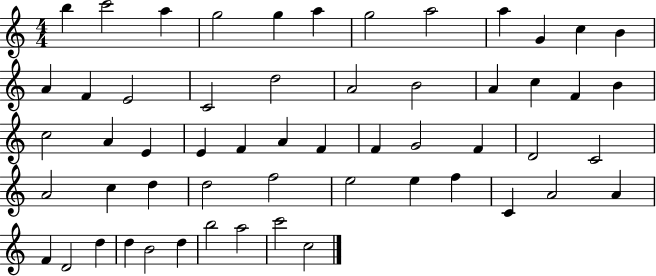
B5/q C6/h A5/q G5/h G5/q A5/q G5/h A5/h A5/q G4/q C5/q B4/q A4/q F4/q E4/h C4/h D5/h A4/h B4/h A4/q C5/q F4/q B4/q C5/h A4/q E4/q E4/q F4/q A4/q F4/q F4/q G4/h F4/q D4/h C4/h A4/h C5/q D5/q D5/h F5/h E5/h E5/q F5/q C4/q A4/h A4/q F4/q D4/h D5/q D5/q B4/h D5/q B5/h A5/h C6/h C5/h